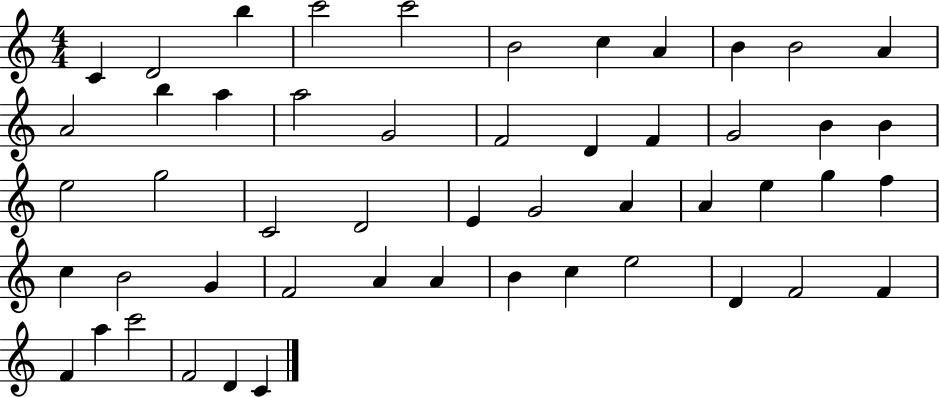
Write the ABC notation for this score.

X:1
T:
M:4/4
L:1/8
K:C
C2 D4 b2 | c'4 c'4 | B4 c2 A2 | B2 B4 A2 |
A4 b2 a2 | a4 G4 | F4 D2 F2 | G4 B2 B2 |
e4 g4 | C4 D4 | E2 G4 A2 | A2 e2 g2 f2 |
c2 B4 G2 | F4 A2 A2 | B2 c2 e4 | D2 F4 F2 |
F2 a2 c'4 | F4 D2 C2 |]